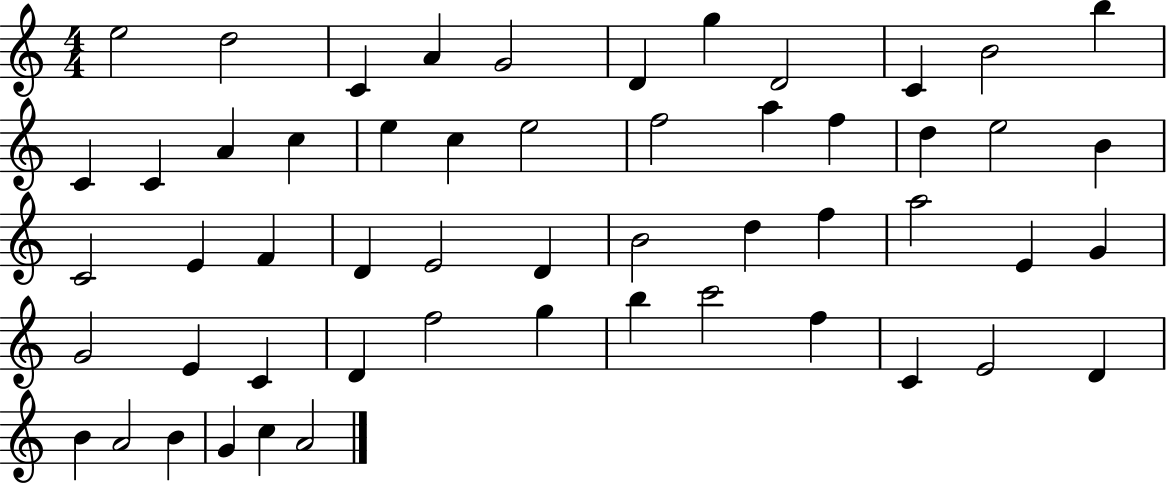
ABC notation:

X:1
T:
M:4/4
L:1/8
K:C
e4 d4 | C2 A2 G4 | D2 g2 D4 | C2 B4 b2 |
C2 C2 A2 c2 | e2 c2 e4 | f4 a2 f2 | d2 e4 B2 |
C4 E2 F2 | D2 E4 D2 | B4 d2 f2 | a4 E2 G2 |
G4 E2 C2 | D2 f4 g2 | b2 c'4 f2 | C2 E4 D2 |
B2 A4 B2 | G2 c2 A4 |]